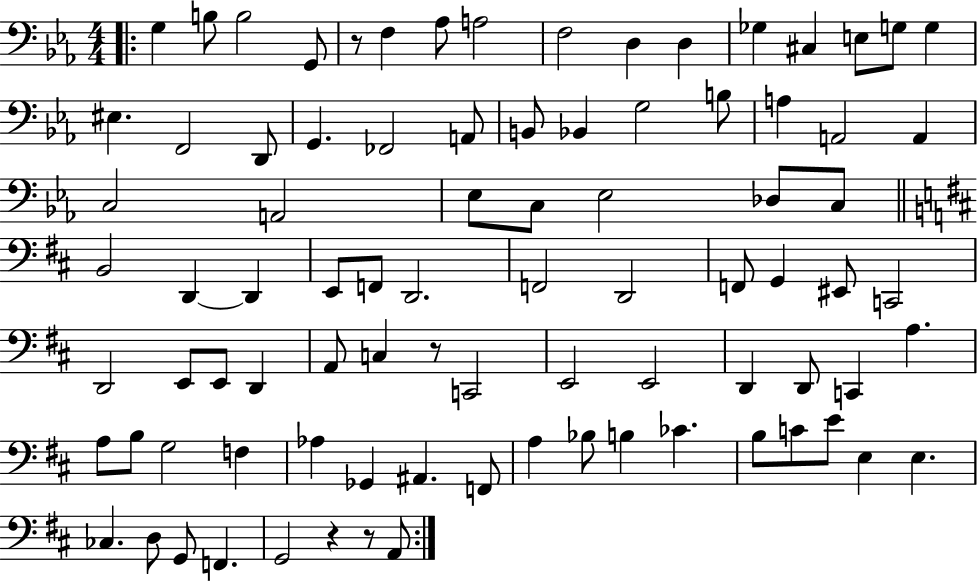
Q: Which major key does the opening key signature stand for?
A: Eb major